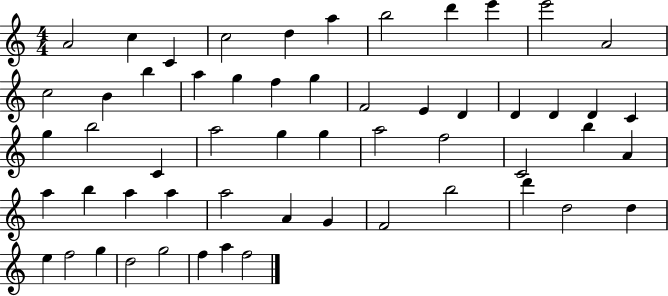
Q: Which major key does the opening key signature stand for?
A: C major